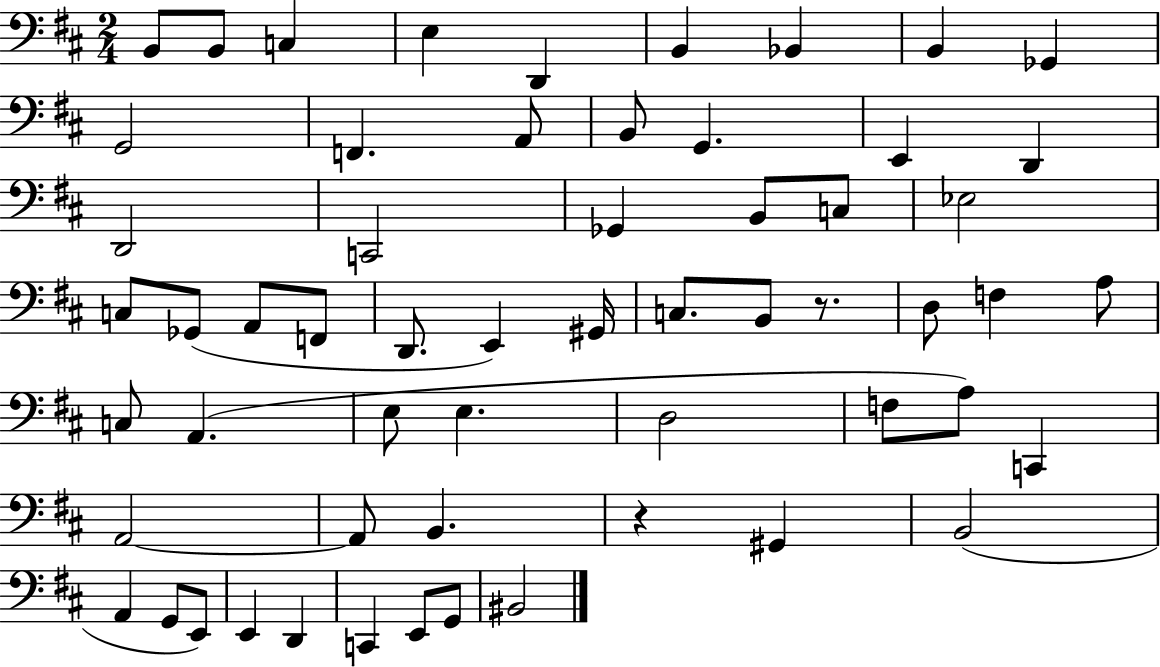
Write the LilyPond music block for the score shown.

{
  \clef bass
  \numericTimeSignature
  \time 2/4
  \key d \major
  b,8 b,8 c4 | e4 d,4 | b,4 bes,4 | b,4 ges,4 | \break g,2 | f,4. a,8 | b,8 g,4. | e,4 d,4 | \break d,2 | c,2 | ges,4 b,8 c8 | ees2 | \break c8 ges,8( a,8 f,8 | d,8. e,4) gis,16 | c8. b,8 r8. | d8 f4 a8 | \break c8 a,4.( | e8 e4. | d2 | f8 a8) c,4 | \break a,2~ | a,8 b,4. | r4 gis,4 | b,2( | \break a,4 g,8 e,8) | e,4 d,4 | c,4 e,8 g,8 | bis,2 | \break \bar "|."
}